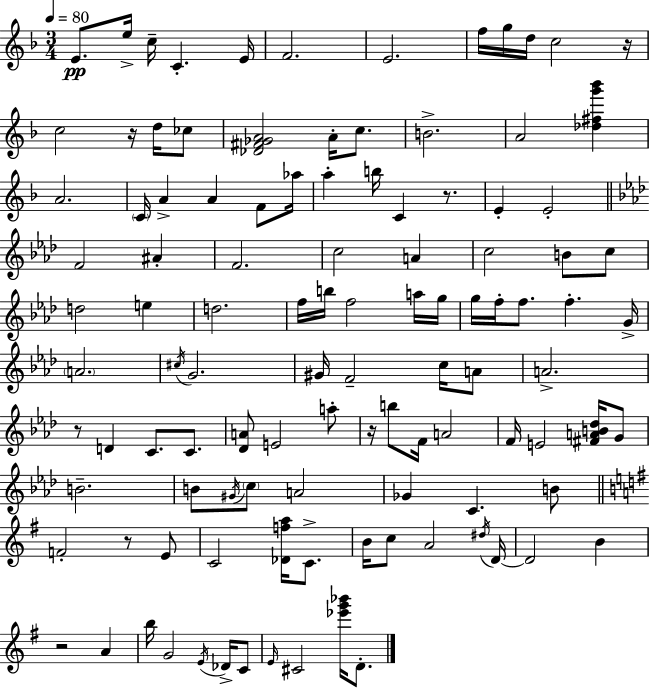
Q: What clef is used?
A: treble